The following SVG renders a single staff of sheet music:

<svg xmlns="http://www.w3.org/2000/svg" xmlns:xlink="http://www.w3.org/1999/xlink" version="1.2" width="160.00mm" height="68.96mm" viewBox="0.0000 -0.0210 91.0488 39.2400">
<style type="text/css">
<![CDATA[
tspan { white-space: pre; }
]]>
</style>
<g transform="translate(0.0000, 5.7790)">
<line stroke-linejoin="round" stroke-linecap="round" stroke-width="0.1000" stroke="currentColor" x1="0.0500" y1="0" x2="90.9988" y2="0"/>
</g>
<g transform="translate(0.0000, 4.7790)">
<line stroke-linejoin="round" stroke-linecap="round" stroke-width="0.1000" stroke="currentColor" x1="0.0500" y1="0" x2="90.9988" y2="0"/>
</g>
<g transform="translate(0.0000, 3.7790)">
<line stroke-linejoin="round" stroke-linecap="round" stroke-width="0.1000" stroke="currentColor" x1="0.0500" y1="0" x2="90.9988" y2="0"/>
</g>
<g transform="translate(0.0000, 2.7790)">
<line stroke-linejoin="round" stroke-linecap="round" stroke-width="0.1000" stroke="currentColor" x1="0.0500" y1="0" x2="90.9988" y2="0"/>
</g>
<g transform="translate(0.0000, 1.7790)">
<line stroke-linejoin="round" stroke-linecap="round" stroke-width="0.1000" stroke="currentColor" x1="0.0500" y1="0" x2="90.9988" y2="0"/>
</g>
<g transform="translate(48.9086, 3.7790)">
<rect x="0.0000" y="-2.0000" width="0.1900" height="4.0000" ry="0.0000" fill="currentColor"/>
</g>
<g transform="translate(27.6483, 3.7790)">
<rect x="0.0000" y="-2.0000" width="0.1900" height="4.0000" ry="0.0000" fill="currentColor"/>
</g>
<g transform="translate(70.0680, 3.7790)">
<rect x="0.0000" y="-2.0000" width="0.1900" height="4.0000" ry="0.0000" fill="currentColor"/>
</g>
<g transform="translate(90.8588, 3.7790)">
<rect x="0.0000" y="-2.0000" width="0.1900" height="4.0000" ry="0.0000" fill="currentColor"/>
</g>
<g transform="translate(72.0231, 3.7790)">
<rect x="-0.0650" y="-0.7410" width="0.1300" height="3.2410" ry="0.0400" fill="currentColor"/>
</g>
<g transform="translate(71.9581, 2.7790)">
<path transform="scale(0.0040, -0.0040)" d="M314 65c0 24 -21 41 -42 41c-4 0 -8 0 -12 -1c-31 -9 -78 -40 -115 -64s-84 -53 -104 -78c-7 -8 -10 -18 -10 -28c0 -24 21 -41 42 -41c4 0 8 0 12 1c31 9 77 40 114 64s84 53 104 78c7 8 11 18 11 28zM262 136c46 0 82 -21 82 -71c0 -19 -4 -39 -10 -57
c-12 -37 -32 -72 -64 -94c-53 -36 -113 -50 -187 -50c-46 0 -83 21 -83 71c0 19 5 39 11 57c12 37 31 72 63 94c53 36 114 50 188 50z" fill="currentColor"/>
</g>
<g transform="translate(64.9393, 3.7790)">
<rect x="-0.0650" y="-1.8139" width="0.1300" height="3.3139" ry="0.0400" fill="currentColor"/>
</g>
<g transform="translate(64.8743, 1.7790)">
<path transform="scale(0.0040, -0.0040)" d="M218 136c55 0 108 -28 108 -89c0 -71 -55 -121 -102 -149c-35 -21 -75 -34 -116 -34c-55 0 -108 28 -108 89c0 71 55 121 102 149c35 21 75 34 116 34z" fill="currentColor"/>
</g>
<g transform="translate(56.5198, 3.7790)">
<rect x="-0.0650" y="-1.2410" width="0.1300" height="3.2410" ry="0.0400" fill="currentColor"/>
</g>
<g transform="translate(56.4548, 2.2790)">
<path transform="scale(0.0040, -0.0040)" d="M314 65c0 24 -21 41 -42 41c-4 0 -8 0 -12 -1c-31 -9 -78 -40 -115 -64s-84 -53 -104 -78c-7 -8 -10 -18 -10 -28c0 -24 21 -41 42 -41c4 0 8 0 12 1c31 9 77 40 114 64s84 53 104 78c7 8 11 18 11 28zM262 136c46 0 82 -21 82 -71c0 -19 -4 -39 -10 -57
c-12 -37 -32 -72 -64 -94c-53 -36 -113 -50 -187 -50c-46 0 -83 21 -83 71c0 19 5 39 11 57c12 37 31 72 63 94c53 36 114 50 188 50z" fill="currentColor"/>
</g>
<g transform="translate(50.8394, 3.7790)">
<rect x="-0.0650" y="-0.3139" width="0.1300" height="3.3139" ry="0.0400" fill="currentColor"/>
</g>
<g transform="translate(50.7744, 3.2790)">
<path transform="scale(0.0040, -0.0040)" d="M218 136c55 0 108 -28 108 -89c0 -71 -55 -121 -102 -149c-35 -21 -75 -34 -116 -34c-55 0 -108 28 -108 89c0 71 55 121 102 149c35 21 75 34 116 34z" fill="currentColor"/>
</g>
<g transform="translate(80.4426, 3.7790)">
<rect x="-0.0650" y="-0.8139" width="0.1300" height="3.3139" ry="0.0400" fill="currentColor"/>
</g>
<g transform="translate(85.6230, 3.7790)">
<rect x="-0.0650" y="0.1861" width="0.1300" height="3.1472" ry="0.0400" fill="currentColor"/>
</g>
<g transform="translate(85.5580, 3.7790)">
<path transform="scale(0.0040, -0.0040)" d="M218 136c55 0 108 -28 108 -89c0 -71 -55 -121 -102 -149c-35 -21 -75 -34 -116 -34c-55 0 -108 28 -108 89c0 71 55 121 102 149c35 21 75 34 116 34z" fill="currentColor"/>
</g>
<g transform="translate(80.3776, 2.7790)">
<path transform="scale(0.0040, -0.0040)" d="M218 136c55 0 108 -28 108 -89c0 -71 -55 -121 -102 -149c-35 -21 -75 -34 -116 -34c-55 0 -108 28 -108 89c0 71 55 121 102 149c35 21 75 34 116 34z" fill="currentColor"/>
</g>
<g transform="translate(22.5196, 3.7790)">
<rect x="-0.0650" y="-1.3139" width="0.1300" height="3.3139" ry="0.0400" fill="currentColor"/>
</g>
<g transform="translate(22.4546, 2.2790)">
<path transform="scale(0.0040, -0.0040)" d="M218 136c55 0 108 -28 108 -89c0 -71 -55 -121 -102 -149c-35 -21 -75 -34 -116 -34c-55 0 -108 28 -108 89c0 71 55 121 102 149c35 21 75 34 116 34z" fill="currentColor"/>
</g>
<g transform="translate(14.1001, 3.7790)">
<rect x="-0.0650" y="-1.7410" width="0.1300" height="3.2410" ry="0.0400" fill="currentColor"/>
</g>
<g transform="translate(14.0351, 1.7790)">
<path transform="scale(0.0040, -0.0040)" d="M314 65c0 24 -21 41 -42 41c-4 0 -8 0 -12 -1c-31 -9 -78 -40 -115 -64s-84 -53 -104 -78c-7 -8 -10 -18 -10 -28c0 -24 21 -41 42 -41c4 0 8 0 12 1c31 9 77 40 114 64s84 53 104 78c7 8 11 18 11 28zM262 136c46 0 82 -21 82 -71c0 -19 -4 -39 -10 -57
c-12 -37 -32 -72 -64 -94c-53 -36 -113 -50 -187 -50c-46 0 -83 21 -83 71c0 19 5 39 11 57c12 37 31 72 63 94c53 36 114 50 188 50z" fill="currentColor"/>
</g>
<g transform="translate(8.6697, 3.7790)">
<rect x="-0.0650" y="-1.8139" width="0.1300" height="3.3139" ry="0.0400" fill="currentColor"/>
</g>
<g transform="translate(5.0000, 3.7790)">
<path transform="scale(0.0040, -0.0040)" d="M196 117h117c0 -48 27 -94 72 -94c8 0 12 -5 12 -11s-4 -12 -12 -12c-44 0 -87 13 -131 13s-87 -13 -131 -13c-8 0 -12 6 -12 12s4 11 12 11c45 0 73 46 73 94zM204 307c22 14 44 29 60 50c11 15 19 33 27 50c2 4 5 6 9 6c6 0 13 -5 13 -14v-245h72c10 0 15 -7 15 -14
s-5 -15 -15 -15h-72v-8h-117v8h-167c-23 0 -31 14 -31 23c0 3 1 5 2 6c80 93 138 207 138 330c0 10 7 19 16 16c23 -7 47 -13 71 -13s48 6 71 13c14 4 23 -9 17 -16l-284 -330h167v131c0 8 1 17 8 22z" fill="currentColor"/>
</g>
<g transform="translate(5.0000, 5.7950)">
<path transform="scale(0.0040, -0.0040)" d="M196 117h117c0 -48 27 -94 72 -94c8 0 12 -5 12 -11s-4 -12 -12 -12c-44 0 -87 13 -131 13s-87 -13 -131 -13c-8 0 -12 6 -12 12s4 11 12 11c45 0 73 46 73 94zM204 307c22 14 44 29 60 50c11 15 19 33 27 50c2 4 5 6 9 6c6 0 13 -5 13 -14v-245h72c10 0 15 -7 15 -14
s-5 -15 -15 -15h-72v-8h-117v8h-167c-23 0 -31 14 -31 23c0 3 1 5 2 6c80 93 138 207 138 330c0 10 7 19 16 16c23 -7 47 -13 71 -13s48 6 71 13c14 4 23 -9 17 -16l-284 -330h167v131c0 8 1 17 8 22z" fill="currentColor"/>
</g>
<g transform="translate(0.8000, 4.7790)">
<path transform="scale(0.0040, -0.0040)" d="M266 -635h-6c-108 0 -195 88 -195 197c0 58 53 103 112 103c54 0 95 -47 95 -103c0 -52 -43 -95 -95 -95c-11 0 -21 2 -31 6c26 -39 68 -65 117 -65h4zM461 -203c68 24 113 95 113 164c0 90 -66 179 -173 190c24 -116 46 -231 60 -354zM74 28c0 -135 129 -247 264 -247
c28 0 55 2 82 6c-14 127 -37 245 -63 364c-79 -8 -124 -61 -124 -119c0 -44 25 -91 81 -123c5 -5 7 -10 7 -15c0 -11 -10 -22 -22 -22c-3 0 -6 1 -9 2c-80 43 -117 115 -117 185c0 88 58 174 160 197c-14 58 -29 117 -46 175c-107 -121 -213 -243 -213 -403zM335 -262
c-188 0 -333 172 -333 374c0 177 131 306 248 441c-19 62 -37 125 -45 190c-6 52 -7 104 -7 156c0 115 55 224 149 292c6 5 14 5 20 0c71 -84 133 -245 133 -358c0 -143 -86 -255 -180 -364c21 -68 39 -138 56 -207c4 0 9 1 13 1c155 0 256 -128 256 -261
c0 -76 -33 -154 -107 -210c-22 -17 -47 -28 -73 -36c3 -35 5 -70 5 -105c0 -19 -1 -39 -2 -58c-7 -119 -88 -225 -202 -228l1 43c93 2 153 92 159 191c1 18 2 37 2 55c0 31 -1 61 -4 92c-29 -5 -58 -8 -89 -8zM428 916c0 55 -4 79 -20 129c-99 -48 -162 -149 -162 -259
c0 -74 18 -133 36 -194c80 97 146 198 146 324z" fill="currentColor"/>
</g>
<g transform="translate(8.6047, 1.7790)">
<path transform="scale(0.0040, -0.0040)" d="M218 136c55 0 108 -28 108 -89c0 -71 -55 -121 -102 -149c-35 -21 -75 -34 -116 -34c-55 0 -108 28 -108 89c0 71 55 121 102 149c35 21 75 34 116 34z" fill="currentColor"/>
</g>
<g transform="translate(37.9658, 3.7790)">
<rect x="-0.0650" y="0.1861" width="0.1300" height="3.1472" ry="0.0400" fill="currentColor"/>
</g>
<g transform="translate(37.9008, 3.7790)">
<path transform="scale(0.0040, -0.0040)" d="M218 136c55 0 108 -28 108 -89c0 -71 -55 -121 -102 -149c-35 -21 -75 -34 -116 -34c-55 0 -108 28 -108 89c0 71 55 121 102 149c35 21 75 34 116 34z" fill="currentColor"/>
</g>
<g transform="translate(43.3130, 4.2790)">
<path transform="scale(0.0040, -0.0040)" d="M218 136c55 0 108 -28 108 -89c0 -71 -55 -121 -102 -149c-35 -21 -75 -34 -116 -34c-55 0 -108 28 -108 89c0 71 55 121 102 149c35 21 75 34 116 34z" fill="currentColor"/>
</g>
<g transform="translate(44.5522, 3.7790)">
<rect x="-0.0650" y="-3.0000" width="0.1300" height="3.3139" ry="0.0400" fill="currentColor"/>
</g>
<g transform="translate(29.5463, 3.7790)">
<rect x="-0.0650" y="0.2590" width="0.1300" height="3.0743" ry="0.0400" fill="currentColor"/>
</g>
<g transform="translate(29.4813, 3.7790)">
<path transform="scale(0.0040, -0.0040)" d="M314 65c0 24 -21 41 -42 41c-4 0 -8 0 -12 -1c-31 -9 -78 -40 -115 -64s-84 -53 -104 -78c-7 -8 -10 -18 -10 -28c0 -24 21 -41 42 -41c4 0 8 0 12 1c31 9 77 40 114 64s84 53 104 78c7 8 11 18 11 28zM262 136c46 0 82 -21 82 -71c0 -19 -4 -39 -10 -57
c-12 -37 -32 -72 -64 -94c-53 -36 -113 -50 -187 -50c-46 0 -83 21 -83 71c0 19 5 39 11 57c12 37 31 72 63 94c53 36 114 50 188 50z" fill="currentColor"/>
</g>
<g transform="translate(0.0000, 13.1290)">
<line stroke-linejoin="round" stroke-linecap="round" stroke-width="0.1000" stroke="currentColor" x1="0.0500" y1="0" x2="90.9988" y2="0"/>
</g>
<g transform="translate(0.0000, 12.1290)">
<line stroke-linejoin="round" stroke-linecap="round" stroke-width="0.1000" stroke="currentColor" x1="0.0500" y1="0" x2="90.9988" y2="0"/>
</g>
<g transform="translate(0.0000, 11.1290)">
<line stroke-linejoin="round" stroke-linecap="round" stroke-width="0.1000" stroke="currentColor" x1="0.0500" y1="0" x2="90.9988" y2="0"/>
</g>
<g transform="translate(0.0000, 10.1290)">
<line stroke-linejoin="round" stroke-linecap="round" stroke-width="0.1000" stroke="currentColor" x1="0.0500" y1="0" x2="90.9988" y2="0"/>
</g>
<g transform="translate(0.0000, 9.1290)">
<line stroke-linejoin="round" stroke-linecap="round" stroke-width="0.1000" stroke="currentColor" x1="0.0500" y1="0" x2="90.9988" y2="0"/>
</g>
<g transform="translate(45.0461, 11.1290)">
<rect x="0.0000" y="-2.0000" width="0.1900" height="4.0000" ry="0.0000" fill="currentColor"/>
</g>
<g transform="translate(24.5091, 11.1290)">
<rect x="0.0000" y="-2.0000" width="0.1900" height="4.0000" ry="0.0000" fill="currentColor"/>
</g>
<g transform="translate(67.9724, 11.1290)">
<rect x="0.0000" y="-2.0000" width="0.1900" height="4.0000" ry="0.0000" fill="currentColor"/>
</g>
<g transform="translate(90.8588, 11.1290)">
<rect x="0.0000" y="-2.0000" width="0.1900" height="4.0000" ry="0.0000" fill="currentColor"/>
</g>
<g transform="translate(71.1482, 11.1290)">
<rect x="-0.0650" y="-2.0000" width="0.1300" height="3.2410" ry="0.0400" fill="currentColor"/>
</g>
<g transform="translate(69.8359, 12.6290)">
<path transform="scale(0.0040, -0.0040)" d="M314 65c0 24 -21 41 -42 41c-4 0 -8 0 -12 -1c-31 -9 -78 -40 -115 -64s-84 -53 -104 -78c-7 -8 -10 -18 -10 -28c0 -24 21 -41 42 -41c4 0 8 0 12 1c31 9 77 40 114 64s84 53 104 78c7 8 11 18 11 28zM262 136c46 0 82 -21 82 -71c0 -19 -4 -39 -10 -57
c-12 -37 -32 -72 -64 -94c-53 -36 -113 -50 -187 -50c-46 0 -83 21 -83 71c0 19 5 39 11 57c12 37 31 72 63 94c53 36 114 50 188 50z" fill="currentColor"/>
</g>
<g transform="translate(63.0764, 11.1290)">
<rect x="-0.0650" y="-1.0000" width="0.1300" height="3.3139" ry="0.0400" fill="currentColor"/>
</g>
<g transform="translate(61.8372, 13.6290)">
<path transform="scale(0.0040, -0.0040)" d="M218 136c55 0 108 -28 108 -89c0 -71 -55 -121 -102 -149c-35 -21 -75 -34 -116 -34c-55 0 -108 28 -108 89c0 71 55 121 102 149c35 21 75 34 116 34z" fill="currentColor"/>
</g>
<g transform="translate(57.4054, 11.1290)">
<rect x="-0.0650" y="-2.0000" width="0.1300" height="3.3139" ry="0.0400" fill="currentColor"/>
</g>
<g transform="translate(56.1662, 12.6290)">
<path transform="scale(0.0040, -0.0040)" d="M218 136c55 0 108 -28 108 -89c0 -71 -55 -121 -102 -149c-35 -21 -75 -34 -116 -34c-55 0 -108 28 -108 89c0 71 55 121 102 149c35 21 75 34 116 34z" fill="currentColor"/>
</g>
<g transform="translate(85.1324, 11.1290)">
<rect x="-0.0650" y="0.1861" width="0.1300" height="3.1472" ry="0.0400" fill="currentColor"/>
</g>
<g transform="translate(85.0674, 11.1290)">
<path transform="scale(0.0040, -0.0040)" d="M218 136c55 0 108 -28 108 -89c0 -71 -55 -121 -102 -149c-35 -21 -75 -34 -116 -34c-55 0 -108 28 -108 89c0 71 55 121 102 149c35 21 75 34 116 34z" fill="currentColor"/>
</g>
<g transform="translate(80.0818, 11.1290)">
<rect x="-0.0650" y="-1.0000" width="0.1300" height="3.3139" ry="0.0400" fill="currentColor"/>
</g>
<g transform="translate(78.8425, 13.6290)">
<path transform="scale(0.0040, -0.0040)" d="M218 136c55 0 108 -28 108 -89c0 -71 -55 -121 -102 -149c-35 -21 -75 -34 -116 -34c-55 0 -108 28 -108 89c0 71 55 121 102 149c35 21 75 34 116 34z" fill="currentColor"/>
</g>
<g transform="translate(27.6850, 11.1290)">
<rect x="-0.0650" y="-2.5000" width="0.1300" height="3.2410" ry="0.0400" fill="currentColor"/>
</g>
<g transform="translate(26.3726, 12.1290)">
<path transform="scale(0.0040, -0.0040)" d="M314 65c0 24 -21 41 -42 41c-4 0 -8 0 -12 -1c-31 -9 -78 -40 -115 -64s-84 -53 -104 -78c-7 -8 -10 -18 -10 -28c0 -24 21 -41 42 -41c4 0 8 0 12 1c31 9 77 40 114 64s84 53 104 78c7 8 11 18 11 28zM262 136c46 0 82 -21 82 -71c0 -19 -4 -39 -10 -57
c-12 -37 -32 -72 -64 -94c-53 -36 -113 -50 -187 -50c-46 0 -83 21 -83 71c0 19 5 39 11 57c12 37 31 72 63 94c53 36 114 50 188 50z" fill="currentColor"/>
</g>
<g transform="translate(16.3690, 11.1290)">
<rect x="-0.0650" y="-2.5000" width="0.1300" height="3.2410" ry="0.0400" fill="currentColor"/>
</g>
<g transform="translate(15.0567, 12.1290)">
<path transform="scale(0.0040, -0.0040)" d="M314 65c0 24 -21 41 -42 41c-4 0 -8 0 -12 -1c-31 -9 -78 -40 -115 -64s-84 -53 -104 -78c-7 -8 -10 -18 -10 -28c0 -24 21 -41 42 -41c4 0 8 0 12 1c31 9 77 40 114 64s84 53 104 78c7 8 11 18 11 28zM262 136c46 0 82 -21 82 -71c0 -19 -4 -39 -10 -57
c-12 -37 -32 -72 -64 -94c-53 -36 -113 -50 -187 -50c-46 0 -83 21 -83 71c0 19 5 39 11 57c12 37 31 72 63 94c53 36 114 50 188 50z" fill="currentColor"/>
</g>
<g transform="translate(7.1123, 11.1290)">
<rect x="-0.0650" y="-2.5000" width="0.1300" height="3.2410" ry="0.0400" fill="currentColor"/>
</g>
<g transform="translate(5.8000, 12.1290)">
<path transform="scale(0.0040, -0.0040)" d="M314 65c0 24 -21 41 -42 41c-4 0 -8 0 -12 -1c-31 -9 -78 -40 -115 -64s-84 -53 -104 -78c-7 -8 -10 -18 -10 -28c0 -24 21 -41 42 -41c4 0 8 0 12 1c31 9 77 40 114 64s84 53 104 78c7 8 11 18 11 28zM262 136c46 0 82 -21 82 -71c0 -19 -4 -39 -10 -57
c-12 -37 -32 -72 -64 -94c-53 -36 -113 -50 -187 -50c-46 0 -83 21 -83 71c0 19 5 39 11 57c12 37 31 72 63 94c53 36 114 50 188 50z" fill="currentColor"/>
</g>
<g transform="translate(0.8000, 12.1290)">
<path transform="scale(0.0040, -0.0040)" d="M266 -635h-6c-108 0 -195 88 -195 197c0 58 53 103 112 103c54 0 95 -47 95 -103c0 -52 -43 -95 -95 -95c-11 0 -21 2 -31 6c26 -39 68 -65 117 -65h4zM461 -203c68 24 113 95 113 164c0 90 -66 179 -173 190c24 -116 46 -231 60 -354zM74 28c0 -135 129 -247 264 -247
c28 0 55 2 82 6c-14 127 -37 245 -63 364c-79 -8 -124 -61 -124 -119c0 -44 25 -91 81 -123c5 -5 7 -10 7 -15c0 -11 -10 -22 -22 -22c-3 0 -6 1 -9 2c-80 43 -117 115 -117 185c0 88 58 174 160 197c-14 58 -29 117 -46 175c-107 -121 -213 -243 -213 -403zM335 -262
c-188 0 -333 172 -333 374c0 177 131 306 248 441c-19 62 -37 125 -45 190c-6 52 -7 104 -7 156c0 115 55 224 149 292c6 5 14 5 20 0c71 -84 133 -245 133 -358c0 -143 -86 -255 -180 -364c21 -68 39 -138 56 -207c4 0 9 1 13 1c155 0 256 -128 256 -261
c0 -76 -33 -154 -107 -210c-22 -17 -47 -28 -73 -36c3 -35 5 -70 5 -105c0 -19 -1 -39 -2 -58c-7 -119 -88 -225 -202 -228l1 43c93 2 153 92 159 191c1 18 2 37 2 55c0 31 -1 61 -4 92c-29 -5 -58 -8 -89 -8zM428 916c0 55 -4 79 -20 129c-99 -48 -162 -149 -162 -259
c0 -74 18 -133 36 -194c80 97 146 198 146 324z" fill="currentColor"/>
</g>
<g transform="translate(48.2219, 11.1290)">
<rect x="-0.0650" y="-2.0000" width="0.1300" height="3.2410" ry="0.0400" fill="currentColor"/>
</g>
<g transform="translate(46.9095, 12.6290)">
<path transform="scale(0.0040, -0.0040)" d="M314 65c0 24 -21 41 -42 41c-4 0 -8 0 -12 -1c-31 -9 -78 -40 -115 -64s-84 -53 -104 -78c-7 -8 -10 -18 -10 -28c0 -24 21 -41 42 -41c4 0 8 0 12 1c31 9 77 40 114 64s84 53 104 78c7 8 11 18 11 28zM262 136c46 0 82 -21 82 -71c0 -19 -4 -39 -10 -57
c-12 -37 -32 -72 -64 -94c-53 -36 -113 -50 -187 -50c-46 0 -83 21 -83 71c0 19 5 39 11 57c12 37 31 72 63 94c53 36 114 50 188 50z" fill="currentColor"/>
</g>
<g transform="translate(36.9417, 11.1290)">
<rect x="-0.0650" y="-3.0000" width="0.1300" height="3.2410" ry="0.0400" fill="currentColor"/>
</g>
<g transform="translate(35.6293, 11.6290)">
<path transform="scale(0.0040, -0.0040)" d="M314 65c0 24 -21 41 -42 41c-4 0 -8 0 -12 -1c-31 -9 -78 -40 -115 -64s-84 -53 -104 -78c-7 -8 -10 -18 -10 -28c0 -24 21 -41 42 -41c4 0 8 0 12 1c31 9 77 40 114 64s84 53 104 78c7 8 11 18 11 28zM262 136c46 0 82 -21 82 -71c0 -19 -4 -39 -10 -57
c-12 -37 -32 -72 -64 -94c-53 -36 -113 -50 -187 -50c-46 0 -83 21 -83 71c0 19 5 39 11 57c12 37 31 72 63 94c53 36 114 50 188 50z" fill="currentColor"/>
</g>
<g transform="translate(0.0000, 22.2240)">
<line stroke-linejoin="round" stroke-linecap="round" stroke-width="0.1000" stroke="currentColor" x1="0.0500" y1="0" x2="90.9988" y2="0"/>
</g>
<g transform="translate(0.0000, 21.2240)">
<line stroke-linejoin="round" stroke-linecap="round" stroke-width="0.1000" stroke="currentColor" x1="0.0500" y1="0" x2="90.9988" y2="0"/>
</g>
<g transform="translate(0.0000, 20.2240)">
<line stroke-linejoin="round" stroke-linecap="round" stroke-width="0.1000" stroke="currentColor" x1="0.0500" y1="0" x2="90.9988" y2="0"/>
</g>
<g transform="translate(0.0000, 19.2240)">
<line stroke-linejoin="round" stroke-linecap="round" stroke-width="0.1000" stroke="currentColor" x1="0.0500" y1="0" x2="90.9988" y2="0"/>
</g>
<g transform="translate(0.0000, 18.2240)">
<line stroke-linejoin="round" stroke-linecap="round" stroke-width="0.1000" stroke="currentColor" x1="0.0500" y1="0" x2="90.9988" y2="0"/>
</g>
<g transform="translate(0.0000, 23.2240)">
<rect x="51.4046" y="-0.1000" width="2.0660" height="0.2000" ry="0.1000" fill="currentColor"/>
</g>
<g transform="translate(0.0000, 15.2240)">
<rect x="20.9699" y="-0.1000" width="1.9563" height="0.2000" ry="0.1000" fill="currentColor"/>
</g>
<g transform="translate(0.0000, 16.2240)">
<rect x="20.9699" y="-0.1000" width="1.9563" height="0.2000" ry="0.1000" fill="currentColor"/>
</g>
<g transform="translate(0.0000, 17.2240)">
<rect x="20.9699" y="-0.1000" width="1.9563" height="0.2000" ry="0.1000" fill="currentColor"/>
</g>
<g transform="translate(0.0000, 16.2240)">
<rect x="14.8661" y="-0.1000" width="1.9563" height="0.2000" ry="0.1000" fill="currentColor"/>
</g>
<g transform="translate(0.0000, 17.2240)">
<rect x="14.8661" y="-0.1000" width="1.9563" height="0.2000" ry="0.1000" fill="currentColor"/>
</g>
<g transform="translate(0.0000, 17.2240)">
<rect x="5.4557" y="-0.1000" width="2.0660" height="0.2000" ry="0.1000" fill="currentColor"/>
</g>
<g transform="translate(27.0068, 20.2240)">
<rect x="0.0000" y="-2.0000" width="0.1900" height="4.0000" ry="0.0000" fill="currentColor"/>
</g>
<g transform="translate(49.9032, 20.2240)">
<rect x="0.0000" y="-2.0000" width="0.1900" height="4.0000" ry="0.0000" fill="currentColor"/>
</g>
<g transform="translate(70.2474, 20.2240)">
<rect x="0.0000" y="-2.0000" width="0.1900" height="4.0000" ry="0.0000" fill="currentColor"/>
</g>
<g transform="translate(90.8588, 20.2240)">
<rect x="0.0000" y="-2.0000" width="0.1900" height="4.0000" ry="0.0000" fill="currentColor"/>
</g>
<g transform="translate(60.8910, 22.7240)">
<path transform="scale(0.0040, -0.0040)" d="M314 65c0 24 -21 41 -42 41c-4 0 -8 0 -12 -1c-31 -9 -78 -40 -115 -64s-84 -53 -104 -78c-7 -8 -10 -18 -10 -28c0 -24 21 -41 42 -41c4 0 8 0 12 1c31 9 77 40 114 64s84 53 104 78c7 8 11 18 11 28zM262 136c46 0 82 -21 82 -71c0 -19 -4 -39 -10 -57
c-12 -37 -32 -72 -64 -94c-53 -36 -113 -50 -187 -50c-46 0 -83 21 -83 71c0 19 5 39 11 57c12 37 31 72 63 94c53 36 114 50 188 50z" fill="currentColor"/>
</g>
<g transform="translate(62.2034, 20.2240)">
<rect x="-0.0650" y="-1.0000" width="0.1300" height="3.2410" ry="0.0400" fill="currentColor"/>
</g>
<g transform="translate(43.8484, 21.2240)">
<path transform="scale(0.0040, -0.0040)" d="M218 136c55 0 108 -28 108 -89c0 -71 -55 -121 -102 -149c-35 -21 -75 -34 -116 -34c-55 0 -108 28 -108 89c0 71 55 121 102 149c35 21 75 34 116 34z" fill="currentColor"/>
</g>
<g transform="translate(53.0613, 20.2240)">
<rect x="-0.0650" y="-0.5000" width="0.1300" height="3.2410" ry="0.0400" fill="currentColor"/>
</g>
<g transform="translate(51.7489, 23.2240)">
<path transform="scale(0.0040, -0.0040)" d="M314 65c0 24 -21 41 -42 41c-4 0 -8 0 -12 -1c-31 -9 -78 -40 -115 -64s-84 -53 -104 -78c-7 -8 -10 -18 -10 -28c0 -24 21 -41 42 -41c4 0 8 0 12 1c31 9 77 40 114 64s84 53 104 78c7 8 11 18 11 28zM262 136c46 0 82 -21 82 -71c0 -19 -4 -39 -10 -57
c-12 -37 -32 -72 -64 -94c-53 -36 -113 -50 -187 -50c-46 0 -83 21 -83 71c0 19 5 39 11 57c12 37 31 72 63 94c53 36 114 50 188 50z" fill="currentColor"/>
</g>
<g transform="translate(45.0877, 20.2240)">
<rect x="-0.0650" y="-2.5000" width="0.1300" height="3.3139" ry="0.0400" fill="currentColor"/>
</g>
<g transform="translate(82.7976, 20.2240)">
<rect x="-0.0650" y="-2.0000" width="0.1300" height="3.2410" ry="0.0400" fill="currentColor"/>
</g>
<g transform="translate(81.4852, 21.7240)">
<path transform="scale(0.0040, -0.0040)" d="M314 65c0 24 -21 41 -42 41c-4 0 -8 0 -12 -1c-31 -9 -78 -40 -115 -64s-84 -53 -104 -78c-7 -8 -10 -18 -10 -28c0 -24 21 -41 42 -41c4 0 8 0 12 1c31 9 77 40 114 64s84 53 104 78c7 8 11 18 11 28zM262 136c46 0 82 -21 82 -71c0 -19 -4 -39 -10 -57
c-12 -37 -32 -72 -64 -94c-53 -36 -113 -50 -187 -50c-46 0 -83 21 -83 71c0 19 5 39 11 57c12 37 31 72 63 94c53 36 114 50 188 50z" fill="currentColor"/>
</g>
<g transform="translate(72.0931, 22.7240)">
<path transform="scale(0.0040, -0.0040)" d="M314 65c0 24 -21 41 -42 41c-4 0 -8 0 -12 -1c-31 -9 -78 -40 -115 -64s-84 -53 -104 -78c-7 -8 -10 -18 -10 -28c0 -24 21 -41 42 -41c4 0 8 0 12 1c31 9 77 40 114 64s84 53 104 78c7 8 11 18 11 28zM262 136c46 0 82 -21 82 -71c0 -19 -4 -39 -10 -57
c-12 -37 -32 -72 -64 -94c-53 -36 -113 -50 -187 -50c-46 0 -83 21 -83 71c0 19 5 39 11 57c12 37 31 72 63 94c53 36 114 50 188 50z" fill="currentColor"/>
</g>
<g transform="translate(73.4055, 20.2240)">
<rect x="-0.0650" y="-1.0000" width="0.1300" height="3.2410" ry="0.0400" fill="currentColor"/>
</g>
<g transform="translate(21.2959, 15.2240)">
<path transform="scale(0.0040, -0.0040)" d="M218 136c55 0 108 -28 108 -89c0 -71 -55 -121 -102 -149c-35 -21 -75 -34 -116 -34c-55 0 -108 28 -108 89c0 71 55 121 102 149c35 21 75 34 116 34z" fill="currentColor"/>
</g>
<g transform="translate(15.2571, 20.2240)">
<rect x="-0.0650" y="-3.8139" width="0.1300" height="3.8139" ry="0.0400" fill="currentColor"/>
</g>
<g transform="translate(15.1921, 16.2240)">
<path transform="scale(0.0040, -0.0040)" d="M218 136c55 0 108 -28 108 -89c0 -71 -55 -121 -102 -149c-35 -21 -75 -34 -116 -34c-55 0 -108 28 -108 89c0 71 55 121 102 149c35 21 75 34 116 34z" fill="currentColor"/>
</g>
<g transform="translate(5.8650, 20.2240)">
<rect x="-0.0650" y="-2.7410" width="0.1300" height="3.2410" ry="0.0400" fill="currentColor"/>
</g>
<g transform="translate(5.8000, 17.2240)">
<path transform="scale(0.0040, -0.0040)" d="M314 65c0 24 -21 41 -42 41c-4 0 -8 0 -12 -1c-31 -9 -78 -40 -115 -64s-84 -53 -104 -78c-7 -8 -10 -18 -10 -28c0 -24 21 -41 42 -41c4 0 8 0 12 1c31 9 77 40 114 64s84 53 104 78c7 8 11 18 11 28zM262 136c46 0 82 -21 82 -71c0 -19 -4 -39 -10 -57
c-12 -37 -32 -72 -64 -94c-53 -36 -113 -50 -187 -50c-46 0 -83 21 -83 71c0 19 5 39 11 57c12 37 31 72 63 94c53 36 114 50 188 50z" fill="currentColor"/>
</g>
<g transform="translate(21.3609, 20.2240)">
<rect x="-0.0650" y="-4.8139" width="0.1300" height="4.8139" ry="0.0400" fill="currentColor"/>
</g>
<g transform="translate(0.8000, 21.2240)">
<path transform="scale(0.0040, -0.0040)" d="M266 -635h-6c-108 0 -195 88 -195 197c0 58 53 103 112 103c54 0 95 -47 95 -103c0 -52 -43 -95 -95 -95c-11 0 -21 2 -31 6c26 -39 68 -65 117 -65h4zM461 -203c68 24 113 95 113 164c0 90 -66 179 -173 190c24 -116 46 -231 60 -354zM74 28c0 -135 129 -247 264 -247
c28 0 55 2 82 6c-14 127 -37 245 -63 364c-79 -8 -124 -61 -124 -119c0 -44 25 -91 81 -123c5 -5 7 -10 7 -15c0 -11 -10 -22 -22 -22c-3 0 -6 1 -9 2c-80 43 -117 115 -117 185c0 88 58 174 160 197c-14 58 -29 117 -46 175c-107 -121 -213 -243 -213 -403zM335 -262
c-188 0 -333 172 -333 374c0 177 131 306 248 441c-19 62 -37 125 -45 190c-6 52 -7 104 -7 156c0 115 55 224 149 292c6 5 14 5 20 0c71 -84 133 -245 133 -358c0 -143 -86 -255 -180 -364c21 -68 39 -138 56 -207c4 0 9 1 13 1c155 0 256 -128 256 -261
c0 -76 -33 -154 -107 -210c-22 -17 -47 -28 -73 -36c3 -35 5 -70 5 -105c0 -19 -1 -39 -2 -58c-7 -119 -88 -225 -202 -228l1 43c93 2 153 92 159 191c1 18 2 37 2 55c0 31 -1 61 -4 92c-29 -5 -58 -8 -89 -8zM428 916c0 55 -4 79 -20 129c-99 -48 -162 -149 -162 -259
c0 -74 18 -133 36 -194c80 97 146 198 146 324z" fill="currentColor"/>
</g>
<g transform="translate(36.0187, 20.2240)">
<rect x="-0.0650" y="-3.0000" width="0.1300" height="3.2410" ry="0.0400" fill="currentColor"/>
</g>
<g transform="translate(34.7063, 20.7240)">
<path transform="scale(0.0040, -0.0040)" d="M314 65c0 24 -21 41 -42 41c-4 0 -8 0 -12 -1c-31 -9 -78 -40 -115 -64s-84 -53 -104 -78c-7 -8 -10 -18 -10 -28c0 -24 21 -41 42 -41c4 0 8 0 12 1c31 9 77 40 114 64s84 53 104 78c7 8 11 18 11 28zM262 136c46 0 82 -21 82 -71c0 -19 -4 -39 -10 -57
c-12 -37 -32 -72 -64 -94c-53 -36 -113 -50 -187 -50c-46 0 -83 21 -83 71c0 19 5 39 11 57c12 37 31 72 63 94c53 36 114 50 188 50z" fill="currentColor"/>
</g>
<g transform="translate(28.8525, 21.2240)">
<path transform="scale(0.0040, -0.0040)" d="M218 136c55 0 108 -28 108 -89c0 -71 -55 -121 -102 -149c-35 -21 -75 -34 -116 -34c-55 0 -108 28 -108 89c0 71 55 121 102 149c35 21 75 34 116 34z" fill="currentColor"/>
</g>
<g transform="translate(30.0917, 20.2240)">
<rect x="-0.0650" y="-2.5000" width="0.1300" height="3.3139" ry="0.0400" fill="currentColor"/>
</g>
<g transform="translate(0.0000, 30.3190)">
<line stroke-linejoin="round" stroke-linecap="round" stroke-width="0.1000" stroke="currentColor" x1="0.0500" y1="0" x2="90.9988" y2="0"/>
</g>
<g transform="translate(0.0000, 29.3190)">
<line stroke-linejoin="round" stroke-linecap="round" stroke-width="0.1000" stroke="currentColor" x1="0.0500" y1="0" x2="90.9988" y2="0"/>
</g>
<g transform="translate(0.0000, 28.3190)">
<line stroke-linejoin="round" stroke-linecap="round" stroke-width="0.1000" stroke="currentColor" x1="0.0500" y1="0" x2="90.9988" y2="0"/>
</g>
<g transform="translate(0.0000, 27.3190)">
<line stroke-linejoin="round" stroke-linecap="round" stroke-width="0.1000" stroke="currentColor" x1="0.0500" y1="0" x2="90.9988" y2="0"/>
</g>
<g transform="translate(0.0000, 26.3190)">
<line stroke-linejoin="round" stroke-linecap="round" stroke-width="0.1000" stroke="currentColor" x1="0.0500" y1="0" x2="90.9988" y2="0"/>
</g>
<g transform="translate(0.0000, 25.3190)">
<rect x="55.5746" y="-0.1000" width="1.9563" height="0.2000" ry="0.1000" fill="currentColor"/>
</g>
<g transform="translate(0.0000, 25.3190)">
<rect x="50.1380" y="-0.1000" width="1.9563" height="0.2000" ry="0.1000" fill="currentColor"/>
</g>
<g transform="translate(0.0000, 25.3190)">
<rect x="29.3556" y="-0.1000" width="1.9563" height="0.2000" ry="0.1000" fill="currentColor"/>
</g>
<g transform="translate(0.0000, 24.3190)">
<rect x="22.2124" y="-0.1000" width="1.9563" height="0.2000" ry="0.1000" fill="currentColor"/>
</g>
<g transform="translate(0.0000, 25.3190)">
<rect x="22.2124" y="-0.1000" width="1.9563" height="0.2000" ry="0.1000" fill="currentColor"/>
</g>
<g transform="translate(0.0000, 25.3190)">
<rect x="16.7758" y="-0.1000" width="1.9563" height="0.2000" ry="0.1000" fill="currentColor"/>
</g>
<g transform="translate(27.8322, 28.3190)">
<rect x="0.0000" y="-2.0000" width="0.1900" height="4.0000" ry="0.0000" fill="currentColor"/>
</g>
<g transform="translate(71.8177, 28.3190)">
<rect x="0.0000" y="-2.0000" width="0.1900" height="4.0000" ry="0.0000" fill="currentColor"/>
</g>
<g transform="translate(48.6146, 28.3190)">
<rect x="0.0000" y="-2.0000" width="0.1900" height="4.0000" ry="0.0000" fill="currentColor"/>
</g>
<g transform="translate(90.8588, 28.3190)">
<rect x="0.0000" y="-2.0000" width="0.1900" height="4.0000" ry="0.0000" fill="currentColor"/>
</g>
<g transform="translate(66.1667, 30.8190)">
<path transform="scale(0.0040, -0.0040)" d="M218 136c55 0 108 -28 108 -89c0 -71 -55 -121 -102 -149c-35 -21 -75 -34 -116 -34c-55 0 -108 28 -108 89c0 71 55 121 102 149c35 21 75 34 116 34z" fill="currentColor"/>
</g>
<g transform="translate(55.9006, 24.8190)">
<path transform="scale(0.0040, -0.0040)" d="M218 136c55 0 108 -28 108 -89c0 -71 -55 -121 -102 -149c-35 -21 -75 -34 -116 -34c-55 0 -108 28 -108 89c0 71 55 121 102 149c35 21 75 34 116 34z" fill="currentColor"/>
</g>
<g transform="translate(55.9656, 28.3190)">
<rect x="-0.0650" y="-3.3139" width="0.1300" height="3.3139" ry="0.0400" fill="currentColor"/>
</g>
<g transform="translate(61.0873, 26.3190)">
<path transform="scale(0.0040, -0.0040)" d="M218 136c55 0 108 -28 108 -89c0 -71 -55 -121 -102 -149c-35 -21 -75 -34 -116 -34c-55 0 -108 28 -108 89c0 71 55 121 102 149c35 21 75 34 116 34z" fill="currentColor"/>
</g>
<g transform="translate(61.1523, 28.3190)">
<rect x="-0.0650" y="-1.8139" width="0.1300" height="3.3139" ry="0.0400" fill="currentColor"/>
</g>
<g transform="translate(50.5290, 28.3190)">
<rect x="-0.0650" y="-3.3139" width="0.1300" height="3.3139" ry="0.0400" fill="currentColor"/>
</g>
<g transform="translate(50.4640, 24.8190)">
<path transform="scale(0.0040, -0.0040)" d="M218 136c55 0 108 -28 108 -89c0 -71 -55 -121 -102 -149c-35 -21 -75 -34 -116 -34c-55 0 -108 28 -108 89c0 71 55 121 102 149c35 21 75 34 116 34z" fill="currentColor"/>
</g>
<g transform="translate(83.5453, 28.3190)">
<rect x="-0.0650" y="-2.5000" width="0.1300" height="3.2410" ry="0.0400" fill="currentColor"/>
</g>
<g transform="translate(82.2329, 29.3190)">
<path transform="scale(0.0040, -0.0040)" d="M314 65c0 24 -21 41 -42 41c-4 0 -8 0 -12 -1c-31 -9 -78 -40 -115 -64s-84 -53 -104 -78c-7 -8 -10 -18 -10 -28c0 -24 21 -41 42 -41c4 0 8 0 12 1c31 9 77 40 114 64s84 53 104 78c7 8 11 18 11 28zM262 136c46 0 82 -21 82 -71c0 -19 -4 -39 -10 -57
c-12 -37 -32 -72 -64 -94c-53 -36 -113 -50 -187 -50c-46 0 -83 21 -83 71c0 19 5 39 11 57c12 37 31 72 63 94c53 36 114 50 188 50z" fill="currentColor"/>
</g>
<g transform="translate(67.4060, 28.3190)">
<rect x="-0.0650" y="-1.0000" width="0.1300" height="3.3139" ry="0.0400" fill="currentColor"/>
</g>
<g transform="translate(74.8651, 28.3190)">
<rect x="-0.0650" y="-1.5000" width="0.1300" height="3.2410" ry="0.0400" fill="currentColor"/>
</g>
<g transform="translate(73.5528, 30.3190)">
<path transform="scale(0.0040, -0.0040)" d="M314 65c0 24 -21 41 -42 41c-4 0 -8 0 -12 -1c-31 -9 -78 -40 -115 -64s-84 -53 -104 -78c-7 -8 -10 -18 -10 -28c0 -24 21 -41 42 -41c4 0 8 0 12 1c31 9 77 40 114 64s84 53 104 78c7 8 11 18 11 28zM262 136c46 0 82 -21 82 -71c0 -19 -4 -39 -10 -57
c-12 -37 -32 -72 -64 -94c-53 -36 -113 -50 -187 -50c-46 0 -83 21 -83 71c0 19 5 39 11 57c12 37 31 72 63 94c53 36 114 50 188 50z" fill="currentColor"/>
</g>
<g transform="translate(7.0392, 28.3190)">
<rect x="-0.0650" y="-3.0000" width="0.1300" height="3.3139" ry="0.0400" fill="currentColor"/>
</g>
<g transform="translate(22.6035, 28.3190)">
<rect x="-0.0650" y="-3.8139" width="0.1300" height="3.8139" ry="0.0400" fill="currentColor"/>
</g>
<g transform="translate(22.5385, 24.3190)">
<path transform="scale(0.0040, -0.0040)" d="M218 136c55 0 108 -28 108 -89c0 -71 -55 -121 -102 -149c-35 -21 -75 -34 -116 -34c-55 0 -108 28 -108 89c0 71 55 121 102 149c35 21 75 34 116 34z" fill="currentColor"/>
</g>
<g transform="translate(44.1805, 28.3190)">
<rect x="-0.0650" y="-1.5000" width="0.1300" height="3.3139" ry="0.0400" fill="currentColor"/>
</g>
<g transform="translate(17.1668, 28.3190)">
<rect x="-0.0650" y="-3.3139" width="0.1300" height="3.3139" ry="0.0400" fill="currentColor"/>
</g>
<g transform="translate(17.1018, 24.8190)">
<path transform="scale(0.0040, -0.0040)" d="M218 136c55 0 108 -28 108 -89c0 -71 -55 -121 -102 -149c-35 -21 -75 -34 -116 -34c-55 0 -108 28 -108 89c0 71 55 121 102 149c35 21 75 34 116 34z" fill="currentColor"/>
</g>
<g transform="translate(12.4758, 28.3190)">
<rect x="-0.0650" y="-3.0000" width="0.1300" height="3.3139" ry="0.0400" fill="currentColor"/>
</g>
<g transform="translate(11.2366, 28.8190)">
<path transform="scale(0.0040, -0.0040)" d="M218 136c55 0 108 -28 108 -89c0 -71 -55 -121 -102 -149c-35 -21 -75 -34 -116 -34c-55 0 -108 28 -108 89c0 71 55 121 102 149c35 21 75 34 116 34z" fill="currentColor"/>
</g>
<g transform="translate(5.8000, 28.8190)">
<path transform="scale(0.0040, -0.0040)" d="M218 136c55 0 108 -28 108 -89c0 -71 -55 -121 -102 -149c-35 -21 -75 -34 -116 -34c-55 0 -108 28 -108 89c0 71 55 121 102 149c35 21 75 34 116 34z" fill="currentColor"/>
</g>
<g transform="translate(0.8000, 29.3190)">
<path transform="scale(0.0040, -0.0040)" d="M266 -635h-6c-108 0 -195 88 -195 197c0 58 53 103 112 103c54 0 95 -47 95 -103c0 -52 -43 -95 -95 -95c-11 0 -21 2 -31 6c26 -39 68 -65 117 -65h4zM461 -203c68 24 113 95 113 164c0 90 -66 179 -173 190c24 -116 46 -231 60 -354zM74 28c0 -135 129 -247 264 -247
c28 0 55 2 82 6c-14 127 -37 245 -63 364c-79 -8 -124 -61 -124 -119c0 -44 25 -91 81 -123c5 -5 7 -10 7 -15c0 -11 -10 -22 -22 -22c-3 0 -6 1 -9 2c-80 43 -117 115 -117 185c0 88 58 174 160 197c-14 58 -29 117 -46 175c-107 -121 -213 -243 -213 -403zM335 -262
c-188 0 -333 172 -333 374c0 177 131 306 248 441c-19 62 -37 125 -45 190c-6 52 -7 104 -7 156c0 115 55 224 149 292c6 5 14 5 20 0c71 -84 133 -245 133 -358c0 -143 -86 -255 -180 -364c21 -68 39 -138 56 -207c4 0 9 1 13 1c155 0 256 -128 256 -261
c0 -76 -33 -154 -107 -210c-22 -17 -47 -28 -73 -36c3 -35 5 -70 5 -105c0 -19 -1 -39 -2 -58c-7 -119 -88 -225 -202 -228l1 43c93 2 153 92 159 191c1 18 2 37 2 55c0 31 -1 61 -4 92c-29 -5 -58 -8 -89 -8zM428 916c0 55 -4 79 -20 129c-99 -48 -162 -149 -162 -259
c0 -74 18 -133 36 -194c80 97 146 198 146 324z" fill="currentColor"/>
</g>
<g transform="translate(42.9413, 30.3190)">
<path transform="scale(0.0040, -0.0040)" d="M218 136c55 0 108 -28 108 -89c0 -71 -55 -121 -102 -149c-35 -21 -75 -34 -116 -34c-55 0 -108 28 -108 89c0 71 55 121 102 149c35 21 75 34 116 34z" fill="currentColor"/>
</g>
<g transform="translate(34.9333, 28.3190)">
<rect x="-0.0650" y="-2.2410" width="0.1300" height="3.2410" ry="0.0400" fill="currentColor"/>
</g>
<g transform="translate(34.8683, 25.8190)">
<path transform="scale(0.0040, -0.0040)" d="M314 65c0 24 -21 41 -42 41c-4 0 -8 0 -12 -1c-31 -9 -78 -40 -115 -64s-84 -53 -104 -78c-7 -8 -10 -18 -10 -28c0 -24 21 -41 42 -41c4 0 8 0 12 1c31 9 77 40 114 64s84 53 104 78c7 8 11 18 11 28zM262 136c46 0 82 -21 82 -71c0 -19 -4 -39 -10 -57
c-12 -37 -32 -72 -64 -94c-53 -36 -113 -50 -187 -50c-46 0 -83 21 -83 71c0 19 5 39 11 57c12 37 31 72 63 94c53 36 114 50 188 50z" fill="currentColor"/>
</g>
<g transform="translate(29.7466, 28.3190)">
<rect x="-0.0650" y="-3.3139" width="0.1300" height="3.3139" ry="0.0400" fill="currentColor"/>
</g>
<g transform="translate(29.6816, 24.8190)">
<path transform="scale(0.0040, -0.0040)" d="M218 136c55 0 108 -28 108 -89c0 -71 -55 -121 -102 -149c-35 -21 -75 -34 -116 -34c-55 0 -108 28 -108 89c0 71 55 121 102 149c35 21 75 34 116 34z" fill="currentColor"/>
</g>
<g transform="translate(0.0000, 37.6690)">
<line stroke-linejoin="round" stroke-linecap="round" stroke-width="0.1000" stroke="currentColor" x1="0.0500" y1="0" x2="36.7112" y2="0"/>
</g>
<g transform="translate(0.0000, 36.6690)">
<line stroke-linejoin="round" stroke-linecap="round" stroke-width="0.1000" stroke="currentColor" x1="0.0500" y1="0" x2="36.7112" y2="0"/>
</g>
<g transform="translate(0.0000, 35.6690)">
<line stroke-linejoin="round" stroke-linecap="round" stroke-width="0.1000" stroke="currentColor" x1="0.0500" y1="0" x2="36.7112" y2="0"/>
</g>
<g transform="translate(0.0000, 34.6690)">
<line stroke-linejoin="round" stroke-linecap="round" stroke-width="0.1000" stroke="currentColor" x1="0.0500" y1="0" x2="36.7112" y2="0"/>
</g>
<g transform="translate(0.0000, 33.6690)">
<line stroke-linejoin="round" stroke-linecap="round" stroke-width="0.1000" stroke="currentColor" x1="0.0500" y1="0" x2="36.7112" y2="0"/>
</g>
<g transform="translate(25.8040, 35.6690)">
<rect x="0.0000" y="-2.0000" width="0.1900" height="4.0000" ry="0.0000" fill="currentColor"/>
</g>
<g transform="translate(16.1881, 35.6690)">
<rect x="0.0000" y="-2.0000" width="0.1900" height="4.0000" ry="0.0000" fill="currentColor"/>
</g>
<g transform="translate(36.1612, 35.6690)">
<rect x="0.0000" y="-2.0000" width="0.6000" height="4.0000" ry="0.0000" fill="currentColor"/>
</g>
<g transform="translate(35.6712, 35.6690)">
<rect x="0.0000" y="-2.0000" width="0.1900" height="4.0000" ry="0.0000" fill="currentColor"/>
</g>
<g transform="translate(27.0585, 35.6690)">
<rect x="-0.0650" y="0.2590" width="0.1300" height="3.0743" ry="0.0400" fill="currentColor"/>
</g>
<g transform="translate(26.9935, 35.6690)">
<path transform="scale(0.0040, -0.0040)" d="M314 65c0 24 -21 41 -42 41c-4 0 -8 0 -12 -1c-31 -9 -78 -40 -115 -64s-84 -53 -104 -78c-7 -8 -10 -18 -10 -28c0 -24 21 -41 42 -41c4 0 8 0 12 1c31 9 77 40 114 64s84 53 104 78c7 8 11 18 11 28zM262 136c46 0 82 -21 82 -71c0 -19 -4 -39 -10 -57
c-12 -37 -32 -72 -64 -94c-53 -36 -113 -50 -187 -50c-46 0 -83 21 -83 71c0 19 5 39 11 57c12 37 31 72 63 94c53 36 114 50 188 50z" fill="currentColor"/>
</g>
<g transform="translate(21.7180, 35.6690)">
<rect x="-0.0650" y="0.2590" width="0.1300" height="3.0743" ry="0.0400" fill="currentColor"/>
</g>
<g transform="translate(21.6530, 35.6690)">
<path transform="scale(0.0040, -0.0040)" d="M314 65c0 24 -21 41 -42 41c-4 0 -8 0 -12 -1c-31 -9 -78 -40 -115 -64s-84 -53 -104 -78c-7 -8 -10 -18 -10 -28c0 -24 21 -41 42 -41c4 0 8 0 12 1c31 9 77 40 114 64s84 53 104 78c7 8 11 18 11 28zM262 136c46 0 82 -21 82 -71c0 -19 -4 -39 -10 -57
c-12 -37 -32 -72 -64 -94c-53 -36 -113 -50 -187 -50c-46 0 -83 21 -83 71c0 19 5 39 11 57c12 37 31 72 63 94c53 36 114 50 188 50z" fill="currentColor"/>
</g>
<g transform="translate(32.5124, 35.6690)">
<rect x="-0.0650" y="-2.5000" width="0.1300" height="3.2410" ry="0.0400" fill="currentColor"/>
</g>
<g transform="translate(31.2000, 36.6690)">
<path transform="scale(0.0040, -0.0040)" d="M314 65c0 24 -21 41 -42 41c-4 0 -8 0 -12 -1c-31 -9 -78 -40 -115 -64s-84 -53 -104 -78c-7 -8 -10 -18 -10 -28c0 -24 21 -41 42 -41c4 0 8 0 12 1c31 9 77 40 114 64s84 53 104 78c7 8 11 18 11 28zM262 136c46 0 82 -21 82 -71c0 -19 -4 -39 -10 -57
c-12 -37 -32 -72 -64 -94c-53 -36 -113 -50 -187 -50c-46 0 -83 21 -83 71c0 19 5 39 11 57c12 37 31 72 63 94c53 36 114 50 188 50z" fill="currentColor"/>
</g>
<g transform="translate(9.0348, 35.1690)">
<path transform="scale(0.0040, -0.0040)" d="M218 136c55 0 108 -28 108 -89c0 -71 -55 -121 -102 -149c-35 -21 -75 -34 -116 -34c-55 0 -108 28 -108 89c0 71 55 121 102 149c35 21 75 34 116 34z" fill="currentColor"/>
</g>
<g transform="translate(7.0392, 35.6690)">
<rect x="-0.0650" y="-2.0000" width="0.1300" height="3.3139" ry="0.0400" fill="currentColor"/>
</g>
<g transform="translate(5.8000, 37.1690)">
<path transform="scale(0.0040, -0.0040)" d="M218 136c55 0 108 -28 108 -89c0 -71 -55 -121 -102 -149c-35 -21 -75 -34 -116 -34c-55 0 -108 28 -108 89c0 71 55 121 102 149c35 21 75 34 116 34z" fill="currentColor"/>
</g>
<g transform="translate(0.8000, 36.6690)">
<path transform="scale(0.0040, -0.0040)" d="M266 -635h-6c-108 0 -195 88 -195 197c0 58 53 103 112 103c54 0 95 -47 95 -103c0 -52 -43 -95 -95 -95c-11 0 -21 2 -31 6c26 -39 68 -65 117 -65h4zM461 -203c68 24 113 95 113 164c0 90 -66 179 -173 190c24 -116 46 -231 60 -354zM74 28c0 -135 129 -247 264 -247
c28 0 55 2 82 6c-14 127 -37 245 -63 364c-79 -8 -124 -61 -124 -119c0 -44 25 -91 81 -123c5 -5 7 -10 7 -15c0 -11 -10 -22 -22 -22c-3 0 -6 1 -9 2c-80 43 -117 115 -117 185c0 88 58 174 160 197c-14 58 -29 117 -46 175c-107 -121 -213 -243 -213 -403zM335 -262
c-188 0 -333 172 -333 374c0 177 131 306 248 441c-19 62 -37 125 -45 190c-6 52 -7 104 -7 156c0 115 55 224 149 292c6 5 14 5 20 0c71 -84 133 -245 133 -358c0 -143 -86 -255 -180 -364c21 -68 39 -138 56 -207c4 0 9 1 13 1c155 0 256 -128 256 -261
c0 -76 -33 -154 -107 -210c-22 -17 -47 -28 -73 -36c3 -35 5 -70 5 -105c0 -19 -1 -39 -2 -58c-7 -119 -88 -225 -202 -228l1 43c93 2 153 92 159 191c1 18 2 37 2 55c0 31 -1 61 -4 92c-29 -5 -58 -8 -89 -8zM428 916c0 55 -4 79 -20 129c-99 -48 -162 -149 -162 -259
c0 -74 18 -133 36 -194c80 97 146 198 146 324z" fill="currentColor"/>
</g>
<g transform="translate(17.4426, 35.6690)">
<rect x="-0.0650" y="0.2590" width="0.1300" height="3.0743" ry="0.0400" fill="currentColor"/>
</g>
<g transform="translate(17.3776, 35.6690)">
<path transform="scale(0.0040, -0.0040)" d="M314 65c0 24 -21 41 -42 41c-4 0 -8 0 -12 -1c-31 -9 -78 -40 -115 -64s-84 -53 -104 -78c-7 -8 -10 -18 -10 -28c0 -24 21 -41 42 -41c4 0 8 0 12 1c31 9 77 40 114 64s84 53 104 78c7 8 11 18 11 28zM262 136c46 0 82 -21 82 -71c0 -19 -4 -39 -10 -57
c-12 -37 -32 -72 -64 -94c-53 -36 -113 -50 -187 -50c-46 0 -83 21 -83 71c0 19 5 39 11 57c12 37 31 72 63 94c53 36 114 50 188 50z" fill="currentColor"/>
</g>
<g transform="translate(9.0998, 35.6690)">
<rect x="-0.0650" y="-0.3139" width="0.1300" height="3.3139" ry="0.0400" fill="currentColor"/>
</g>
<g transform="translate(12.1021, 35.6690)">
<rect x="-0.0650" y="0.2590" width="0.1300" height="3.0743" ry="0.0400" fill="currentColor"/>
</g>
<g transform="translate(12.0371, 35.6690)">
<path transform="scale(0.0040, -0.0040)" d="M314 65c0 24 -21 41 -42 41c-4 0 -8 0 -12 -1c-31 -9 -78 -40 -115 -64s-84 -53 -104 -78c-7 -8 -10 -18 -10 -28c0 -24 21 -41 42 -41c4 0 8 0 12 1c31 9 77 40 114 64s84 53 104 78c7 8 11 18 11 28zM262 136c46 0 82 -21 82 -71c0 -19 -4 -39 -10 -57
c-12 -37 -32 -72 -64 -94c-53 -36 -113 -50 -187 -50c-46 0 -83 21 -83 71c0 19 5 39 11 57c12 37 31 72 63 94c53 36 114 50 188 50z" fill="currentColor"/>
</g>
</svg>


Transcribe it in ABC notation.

X:1
T:
M:4/4
L:1/8
K:C
f2 f4 e2 | B4 B2 A2 | c2 e4 f2 | d4 d2 B2 |
G4 G4 | G4 A4 | F4 F2 D2 | F4 D2 B2 |
a4 c'2 e'2 | G2 A4 G2 | C4 D4 | D4 F4 |
A2 A2 b2 c'2 | b2 g4 E2 | b2 b2 f2 D2 | E4 G4 |
F2 c2 B4 | B4 B4 | B4 G4 |]